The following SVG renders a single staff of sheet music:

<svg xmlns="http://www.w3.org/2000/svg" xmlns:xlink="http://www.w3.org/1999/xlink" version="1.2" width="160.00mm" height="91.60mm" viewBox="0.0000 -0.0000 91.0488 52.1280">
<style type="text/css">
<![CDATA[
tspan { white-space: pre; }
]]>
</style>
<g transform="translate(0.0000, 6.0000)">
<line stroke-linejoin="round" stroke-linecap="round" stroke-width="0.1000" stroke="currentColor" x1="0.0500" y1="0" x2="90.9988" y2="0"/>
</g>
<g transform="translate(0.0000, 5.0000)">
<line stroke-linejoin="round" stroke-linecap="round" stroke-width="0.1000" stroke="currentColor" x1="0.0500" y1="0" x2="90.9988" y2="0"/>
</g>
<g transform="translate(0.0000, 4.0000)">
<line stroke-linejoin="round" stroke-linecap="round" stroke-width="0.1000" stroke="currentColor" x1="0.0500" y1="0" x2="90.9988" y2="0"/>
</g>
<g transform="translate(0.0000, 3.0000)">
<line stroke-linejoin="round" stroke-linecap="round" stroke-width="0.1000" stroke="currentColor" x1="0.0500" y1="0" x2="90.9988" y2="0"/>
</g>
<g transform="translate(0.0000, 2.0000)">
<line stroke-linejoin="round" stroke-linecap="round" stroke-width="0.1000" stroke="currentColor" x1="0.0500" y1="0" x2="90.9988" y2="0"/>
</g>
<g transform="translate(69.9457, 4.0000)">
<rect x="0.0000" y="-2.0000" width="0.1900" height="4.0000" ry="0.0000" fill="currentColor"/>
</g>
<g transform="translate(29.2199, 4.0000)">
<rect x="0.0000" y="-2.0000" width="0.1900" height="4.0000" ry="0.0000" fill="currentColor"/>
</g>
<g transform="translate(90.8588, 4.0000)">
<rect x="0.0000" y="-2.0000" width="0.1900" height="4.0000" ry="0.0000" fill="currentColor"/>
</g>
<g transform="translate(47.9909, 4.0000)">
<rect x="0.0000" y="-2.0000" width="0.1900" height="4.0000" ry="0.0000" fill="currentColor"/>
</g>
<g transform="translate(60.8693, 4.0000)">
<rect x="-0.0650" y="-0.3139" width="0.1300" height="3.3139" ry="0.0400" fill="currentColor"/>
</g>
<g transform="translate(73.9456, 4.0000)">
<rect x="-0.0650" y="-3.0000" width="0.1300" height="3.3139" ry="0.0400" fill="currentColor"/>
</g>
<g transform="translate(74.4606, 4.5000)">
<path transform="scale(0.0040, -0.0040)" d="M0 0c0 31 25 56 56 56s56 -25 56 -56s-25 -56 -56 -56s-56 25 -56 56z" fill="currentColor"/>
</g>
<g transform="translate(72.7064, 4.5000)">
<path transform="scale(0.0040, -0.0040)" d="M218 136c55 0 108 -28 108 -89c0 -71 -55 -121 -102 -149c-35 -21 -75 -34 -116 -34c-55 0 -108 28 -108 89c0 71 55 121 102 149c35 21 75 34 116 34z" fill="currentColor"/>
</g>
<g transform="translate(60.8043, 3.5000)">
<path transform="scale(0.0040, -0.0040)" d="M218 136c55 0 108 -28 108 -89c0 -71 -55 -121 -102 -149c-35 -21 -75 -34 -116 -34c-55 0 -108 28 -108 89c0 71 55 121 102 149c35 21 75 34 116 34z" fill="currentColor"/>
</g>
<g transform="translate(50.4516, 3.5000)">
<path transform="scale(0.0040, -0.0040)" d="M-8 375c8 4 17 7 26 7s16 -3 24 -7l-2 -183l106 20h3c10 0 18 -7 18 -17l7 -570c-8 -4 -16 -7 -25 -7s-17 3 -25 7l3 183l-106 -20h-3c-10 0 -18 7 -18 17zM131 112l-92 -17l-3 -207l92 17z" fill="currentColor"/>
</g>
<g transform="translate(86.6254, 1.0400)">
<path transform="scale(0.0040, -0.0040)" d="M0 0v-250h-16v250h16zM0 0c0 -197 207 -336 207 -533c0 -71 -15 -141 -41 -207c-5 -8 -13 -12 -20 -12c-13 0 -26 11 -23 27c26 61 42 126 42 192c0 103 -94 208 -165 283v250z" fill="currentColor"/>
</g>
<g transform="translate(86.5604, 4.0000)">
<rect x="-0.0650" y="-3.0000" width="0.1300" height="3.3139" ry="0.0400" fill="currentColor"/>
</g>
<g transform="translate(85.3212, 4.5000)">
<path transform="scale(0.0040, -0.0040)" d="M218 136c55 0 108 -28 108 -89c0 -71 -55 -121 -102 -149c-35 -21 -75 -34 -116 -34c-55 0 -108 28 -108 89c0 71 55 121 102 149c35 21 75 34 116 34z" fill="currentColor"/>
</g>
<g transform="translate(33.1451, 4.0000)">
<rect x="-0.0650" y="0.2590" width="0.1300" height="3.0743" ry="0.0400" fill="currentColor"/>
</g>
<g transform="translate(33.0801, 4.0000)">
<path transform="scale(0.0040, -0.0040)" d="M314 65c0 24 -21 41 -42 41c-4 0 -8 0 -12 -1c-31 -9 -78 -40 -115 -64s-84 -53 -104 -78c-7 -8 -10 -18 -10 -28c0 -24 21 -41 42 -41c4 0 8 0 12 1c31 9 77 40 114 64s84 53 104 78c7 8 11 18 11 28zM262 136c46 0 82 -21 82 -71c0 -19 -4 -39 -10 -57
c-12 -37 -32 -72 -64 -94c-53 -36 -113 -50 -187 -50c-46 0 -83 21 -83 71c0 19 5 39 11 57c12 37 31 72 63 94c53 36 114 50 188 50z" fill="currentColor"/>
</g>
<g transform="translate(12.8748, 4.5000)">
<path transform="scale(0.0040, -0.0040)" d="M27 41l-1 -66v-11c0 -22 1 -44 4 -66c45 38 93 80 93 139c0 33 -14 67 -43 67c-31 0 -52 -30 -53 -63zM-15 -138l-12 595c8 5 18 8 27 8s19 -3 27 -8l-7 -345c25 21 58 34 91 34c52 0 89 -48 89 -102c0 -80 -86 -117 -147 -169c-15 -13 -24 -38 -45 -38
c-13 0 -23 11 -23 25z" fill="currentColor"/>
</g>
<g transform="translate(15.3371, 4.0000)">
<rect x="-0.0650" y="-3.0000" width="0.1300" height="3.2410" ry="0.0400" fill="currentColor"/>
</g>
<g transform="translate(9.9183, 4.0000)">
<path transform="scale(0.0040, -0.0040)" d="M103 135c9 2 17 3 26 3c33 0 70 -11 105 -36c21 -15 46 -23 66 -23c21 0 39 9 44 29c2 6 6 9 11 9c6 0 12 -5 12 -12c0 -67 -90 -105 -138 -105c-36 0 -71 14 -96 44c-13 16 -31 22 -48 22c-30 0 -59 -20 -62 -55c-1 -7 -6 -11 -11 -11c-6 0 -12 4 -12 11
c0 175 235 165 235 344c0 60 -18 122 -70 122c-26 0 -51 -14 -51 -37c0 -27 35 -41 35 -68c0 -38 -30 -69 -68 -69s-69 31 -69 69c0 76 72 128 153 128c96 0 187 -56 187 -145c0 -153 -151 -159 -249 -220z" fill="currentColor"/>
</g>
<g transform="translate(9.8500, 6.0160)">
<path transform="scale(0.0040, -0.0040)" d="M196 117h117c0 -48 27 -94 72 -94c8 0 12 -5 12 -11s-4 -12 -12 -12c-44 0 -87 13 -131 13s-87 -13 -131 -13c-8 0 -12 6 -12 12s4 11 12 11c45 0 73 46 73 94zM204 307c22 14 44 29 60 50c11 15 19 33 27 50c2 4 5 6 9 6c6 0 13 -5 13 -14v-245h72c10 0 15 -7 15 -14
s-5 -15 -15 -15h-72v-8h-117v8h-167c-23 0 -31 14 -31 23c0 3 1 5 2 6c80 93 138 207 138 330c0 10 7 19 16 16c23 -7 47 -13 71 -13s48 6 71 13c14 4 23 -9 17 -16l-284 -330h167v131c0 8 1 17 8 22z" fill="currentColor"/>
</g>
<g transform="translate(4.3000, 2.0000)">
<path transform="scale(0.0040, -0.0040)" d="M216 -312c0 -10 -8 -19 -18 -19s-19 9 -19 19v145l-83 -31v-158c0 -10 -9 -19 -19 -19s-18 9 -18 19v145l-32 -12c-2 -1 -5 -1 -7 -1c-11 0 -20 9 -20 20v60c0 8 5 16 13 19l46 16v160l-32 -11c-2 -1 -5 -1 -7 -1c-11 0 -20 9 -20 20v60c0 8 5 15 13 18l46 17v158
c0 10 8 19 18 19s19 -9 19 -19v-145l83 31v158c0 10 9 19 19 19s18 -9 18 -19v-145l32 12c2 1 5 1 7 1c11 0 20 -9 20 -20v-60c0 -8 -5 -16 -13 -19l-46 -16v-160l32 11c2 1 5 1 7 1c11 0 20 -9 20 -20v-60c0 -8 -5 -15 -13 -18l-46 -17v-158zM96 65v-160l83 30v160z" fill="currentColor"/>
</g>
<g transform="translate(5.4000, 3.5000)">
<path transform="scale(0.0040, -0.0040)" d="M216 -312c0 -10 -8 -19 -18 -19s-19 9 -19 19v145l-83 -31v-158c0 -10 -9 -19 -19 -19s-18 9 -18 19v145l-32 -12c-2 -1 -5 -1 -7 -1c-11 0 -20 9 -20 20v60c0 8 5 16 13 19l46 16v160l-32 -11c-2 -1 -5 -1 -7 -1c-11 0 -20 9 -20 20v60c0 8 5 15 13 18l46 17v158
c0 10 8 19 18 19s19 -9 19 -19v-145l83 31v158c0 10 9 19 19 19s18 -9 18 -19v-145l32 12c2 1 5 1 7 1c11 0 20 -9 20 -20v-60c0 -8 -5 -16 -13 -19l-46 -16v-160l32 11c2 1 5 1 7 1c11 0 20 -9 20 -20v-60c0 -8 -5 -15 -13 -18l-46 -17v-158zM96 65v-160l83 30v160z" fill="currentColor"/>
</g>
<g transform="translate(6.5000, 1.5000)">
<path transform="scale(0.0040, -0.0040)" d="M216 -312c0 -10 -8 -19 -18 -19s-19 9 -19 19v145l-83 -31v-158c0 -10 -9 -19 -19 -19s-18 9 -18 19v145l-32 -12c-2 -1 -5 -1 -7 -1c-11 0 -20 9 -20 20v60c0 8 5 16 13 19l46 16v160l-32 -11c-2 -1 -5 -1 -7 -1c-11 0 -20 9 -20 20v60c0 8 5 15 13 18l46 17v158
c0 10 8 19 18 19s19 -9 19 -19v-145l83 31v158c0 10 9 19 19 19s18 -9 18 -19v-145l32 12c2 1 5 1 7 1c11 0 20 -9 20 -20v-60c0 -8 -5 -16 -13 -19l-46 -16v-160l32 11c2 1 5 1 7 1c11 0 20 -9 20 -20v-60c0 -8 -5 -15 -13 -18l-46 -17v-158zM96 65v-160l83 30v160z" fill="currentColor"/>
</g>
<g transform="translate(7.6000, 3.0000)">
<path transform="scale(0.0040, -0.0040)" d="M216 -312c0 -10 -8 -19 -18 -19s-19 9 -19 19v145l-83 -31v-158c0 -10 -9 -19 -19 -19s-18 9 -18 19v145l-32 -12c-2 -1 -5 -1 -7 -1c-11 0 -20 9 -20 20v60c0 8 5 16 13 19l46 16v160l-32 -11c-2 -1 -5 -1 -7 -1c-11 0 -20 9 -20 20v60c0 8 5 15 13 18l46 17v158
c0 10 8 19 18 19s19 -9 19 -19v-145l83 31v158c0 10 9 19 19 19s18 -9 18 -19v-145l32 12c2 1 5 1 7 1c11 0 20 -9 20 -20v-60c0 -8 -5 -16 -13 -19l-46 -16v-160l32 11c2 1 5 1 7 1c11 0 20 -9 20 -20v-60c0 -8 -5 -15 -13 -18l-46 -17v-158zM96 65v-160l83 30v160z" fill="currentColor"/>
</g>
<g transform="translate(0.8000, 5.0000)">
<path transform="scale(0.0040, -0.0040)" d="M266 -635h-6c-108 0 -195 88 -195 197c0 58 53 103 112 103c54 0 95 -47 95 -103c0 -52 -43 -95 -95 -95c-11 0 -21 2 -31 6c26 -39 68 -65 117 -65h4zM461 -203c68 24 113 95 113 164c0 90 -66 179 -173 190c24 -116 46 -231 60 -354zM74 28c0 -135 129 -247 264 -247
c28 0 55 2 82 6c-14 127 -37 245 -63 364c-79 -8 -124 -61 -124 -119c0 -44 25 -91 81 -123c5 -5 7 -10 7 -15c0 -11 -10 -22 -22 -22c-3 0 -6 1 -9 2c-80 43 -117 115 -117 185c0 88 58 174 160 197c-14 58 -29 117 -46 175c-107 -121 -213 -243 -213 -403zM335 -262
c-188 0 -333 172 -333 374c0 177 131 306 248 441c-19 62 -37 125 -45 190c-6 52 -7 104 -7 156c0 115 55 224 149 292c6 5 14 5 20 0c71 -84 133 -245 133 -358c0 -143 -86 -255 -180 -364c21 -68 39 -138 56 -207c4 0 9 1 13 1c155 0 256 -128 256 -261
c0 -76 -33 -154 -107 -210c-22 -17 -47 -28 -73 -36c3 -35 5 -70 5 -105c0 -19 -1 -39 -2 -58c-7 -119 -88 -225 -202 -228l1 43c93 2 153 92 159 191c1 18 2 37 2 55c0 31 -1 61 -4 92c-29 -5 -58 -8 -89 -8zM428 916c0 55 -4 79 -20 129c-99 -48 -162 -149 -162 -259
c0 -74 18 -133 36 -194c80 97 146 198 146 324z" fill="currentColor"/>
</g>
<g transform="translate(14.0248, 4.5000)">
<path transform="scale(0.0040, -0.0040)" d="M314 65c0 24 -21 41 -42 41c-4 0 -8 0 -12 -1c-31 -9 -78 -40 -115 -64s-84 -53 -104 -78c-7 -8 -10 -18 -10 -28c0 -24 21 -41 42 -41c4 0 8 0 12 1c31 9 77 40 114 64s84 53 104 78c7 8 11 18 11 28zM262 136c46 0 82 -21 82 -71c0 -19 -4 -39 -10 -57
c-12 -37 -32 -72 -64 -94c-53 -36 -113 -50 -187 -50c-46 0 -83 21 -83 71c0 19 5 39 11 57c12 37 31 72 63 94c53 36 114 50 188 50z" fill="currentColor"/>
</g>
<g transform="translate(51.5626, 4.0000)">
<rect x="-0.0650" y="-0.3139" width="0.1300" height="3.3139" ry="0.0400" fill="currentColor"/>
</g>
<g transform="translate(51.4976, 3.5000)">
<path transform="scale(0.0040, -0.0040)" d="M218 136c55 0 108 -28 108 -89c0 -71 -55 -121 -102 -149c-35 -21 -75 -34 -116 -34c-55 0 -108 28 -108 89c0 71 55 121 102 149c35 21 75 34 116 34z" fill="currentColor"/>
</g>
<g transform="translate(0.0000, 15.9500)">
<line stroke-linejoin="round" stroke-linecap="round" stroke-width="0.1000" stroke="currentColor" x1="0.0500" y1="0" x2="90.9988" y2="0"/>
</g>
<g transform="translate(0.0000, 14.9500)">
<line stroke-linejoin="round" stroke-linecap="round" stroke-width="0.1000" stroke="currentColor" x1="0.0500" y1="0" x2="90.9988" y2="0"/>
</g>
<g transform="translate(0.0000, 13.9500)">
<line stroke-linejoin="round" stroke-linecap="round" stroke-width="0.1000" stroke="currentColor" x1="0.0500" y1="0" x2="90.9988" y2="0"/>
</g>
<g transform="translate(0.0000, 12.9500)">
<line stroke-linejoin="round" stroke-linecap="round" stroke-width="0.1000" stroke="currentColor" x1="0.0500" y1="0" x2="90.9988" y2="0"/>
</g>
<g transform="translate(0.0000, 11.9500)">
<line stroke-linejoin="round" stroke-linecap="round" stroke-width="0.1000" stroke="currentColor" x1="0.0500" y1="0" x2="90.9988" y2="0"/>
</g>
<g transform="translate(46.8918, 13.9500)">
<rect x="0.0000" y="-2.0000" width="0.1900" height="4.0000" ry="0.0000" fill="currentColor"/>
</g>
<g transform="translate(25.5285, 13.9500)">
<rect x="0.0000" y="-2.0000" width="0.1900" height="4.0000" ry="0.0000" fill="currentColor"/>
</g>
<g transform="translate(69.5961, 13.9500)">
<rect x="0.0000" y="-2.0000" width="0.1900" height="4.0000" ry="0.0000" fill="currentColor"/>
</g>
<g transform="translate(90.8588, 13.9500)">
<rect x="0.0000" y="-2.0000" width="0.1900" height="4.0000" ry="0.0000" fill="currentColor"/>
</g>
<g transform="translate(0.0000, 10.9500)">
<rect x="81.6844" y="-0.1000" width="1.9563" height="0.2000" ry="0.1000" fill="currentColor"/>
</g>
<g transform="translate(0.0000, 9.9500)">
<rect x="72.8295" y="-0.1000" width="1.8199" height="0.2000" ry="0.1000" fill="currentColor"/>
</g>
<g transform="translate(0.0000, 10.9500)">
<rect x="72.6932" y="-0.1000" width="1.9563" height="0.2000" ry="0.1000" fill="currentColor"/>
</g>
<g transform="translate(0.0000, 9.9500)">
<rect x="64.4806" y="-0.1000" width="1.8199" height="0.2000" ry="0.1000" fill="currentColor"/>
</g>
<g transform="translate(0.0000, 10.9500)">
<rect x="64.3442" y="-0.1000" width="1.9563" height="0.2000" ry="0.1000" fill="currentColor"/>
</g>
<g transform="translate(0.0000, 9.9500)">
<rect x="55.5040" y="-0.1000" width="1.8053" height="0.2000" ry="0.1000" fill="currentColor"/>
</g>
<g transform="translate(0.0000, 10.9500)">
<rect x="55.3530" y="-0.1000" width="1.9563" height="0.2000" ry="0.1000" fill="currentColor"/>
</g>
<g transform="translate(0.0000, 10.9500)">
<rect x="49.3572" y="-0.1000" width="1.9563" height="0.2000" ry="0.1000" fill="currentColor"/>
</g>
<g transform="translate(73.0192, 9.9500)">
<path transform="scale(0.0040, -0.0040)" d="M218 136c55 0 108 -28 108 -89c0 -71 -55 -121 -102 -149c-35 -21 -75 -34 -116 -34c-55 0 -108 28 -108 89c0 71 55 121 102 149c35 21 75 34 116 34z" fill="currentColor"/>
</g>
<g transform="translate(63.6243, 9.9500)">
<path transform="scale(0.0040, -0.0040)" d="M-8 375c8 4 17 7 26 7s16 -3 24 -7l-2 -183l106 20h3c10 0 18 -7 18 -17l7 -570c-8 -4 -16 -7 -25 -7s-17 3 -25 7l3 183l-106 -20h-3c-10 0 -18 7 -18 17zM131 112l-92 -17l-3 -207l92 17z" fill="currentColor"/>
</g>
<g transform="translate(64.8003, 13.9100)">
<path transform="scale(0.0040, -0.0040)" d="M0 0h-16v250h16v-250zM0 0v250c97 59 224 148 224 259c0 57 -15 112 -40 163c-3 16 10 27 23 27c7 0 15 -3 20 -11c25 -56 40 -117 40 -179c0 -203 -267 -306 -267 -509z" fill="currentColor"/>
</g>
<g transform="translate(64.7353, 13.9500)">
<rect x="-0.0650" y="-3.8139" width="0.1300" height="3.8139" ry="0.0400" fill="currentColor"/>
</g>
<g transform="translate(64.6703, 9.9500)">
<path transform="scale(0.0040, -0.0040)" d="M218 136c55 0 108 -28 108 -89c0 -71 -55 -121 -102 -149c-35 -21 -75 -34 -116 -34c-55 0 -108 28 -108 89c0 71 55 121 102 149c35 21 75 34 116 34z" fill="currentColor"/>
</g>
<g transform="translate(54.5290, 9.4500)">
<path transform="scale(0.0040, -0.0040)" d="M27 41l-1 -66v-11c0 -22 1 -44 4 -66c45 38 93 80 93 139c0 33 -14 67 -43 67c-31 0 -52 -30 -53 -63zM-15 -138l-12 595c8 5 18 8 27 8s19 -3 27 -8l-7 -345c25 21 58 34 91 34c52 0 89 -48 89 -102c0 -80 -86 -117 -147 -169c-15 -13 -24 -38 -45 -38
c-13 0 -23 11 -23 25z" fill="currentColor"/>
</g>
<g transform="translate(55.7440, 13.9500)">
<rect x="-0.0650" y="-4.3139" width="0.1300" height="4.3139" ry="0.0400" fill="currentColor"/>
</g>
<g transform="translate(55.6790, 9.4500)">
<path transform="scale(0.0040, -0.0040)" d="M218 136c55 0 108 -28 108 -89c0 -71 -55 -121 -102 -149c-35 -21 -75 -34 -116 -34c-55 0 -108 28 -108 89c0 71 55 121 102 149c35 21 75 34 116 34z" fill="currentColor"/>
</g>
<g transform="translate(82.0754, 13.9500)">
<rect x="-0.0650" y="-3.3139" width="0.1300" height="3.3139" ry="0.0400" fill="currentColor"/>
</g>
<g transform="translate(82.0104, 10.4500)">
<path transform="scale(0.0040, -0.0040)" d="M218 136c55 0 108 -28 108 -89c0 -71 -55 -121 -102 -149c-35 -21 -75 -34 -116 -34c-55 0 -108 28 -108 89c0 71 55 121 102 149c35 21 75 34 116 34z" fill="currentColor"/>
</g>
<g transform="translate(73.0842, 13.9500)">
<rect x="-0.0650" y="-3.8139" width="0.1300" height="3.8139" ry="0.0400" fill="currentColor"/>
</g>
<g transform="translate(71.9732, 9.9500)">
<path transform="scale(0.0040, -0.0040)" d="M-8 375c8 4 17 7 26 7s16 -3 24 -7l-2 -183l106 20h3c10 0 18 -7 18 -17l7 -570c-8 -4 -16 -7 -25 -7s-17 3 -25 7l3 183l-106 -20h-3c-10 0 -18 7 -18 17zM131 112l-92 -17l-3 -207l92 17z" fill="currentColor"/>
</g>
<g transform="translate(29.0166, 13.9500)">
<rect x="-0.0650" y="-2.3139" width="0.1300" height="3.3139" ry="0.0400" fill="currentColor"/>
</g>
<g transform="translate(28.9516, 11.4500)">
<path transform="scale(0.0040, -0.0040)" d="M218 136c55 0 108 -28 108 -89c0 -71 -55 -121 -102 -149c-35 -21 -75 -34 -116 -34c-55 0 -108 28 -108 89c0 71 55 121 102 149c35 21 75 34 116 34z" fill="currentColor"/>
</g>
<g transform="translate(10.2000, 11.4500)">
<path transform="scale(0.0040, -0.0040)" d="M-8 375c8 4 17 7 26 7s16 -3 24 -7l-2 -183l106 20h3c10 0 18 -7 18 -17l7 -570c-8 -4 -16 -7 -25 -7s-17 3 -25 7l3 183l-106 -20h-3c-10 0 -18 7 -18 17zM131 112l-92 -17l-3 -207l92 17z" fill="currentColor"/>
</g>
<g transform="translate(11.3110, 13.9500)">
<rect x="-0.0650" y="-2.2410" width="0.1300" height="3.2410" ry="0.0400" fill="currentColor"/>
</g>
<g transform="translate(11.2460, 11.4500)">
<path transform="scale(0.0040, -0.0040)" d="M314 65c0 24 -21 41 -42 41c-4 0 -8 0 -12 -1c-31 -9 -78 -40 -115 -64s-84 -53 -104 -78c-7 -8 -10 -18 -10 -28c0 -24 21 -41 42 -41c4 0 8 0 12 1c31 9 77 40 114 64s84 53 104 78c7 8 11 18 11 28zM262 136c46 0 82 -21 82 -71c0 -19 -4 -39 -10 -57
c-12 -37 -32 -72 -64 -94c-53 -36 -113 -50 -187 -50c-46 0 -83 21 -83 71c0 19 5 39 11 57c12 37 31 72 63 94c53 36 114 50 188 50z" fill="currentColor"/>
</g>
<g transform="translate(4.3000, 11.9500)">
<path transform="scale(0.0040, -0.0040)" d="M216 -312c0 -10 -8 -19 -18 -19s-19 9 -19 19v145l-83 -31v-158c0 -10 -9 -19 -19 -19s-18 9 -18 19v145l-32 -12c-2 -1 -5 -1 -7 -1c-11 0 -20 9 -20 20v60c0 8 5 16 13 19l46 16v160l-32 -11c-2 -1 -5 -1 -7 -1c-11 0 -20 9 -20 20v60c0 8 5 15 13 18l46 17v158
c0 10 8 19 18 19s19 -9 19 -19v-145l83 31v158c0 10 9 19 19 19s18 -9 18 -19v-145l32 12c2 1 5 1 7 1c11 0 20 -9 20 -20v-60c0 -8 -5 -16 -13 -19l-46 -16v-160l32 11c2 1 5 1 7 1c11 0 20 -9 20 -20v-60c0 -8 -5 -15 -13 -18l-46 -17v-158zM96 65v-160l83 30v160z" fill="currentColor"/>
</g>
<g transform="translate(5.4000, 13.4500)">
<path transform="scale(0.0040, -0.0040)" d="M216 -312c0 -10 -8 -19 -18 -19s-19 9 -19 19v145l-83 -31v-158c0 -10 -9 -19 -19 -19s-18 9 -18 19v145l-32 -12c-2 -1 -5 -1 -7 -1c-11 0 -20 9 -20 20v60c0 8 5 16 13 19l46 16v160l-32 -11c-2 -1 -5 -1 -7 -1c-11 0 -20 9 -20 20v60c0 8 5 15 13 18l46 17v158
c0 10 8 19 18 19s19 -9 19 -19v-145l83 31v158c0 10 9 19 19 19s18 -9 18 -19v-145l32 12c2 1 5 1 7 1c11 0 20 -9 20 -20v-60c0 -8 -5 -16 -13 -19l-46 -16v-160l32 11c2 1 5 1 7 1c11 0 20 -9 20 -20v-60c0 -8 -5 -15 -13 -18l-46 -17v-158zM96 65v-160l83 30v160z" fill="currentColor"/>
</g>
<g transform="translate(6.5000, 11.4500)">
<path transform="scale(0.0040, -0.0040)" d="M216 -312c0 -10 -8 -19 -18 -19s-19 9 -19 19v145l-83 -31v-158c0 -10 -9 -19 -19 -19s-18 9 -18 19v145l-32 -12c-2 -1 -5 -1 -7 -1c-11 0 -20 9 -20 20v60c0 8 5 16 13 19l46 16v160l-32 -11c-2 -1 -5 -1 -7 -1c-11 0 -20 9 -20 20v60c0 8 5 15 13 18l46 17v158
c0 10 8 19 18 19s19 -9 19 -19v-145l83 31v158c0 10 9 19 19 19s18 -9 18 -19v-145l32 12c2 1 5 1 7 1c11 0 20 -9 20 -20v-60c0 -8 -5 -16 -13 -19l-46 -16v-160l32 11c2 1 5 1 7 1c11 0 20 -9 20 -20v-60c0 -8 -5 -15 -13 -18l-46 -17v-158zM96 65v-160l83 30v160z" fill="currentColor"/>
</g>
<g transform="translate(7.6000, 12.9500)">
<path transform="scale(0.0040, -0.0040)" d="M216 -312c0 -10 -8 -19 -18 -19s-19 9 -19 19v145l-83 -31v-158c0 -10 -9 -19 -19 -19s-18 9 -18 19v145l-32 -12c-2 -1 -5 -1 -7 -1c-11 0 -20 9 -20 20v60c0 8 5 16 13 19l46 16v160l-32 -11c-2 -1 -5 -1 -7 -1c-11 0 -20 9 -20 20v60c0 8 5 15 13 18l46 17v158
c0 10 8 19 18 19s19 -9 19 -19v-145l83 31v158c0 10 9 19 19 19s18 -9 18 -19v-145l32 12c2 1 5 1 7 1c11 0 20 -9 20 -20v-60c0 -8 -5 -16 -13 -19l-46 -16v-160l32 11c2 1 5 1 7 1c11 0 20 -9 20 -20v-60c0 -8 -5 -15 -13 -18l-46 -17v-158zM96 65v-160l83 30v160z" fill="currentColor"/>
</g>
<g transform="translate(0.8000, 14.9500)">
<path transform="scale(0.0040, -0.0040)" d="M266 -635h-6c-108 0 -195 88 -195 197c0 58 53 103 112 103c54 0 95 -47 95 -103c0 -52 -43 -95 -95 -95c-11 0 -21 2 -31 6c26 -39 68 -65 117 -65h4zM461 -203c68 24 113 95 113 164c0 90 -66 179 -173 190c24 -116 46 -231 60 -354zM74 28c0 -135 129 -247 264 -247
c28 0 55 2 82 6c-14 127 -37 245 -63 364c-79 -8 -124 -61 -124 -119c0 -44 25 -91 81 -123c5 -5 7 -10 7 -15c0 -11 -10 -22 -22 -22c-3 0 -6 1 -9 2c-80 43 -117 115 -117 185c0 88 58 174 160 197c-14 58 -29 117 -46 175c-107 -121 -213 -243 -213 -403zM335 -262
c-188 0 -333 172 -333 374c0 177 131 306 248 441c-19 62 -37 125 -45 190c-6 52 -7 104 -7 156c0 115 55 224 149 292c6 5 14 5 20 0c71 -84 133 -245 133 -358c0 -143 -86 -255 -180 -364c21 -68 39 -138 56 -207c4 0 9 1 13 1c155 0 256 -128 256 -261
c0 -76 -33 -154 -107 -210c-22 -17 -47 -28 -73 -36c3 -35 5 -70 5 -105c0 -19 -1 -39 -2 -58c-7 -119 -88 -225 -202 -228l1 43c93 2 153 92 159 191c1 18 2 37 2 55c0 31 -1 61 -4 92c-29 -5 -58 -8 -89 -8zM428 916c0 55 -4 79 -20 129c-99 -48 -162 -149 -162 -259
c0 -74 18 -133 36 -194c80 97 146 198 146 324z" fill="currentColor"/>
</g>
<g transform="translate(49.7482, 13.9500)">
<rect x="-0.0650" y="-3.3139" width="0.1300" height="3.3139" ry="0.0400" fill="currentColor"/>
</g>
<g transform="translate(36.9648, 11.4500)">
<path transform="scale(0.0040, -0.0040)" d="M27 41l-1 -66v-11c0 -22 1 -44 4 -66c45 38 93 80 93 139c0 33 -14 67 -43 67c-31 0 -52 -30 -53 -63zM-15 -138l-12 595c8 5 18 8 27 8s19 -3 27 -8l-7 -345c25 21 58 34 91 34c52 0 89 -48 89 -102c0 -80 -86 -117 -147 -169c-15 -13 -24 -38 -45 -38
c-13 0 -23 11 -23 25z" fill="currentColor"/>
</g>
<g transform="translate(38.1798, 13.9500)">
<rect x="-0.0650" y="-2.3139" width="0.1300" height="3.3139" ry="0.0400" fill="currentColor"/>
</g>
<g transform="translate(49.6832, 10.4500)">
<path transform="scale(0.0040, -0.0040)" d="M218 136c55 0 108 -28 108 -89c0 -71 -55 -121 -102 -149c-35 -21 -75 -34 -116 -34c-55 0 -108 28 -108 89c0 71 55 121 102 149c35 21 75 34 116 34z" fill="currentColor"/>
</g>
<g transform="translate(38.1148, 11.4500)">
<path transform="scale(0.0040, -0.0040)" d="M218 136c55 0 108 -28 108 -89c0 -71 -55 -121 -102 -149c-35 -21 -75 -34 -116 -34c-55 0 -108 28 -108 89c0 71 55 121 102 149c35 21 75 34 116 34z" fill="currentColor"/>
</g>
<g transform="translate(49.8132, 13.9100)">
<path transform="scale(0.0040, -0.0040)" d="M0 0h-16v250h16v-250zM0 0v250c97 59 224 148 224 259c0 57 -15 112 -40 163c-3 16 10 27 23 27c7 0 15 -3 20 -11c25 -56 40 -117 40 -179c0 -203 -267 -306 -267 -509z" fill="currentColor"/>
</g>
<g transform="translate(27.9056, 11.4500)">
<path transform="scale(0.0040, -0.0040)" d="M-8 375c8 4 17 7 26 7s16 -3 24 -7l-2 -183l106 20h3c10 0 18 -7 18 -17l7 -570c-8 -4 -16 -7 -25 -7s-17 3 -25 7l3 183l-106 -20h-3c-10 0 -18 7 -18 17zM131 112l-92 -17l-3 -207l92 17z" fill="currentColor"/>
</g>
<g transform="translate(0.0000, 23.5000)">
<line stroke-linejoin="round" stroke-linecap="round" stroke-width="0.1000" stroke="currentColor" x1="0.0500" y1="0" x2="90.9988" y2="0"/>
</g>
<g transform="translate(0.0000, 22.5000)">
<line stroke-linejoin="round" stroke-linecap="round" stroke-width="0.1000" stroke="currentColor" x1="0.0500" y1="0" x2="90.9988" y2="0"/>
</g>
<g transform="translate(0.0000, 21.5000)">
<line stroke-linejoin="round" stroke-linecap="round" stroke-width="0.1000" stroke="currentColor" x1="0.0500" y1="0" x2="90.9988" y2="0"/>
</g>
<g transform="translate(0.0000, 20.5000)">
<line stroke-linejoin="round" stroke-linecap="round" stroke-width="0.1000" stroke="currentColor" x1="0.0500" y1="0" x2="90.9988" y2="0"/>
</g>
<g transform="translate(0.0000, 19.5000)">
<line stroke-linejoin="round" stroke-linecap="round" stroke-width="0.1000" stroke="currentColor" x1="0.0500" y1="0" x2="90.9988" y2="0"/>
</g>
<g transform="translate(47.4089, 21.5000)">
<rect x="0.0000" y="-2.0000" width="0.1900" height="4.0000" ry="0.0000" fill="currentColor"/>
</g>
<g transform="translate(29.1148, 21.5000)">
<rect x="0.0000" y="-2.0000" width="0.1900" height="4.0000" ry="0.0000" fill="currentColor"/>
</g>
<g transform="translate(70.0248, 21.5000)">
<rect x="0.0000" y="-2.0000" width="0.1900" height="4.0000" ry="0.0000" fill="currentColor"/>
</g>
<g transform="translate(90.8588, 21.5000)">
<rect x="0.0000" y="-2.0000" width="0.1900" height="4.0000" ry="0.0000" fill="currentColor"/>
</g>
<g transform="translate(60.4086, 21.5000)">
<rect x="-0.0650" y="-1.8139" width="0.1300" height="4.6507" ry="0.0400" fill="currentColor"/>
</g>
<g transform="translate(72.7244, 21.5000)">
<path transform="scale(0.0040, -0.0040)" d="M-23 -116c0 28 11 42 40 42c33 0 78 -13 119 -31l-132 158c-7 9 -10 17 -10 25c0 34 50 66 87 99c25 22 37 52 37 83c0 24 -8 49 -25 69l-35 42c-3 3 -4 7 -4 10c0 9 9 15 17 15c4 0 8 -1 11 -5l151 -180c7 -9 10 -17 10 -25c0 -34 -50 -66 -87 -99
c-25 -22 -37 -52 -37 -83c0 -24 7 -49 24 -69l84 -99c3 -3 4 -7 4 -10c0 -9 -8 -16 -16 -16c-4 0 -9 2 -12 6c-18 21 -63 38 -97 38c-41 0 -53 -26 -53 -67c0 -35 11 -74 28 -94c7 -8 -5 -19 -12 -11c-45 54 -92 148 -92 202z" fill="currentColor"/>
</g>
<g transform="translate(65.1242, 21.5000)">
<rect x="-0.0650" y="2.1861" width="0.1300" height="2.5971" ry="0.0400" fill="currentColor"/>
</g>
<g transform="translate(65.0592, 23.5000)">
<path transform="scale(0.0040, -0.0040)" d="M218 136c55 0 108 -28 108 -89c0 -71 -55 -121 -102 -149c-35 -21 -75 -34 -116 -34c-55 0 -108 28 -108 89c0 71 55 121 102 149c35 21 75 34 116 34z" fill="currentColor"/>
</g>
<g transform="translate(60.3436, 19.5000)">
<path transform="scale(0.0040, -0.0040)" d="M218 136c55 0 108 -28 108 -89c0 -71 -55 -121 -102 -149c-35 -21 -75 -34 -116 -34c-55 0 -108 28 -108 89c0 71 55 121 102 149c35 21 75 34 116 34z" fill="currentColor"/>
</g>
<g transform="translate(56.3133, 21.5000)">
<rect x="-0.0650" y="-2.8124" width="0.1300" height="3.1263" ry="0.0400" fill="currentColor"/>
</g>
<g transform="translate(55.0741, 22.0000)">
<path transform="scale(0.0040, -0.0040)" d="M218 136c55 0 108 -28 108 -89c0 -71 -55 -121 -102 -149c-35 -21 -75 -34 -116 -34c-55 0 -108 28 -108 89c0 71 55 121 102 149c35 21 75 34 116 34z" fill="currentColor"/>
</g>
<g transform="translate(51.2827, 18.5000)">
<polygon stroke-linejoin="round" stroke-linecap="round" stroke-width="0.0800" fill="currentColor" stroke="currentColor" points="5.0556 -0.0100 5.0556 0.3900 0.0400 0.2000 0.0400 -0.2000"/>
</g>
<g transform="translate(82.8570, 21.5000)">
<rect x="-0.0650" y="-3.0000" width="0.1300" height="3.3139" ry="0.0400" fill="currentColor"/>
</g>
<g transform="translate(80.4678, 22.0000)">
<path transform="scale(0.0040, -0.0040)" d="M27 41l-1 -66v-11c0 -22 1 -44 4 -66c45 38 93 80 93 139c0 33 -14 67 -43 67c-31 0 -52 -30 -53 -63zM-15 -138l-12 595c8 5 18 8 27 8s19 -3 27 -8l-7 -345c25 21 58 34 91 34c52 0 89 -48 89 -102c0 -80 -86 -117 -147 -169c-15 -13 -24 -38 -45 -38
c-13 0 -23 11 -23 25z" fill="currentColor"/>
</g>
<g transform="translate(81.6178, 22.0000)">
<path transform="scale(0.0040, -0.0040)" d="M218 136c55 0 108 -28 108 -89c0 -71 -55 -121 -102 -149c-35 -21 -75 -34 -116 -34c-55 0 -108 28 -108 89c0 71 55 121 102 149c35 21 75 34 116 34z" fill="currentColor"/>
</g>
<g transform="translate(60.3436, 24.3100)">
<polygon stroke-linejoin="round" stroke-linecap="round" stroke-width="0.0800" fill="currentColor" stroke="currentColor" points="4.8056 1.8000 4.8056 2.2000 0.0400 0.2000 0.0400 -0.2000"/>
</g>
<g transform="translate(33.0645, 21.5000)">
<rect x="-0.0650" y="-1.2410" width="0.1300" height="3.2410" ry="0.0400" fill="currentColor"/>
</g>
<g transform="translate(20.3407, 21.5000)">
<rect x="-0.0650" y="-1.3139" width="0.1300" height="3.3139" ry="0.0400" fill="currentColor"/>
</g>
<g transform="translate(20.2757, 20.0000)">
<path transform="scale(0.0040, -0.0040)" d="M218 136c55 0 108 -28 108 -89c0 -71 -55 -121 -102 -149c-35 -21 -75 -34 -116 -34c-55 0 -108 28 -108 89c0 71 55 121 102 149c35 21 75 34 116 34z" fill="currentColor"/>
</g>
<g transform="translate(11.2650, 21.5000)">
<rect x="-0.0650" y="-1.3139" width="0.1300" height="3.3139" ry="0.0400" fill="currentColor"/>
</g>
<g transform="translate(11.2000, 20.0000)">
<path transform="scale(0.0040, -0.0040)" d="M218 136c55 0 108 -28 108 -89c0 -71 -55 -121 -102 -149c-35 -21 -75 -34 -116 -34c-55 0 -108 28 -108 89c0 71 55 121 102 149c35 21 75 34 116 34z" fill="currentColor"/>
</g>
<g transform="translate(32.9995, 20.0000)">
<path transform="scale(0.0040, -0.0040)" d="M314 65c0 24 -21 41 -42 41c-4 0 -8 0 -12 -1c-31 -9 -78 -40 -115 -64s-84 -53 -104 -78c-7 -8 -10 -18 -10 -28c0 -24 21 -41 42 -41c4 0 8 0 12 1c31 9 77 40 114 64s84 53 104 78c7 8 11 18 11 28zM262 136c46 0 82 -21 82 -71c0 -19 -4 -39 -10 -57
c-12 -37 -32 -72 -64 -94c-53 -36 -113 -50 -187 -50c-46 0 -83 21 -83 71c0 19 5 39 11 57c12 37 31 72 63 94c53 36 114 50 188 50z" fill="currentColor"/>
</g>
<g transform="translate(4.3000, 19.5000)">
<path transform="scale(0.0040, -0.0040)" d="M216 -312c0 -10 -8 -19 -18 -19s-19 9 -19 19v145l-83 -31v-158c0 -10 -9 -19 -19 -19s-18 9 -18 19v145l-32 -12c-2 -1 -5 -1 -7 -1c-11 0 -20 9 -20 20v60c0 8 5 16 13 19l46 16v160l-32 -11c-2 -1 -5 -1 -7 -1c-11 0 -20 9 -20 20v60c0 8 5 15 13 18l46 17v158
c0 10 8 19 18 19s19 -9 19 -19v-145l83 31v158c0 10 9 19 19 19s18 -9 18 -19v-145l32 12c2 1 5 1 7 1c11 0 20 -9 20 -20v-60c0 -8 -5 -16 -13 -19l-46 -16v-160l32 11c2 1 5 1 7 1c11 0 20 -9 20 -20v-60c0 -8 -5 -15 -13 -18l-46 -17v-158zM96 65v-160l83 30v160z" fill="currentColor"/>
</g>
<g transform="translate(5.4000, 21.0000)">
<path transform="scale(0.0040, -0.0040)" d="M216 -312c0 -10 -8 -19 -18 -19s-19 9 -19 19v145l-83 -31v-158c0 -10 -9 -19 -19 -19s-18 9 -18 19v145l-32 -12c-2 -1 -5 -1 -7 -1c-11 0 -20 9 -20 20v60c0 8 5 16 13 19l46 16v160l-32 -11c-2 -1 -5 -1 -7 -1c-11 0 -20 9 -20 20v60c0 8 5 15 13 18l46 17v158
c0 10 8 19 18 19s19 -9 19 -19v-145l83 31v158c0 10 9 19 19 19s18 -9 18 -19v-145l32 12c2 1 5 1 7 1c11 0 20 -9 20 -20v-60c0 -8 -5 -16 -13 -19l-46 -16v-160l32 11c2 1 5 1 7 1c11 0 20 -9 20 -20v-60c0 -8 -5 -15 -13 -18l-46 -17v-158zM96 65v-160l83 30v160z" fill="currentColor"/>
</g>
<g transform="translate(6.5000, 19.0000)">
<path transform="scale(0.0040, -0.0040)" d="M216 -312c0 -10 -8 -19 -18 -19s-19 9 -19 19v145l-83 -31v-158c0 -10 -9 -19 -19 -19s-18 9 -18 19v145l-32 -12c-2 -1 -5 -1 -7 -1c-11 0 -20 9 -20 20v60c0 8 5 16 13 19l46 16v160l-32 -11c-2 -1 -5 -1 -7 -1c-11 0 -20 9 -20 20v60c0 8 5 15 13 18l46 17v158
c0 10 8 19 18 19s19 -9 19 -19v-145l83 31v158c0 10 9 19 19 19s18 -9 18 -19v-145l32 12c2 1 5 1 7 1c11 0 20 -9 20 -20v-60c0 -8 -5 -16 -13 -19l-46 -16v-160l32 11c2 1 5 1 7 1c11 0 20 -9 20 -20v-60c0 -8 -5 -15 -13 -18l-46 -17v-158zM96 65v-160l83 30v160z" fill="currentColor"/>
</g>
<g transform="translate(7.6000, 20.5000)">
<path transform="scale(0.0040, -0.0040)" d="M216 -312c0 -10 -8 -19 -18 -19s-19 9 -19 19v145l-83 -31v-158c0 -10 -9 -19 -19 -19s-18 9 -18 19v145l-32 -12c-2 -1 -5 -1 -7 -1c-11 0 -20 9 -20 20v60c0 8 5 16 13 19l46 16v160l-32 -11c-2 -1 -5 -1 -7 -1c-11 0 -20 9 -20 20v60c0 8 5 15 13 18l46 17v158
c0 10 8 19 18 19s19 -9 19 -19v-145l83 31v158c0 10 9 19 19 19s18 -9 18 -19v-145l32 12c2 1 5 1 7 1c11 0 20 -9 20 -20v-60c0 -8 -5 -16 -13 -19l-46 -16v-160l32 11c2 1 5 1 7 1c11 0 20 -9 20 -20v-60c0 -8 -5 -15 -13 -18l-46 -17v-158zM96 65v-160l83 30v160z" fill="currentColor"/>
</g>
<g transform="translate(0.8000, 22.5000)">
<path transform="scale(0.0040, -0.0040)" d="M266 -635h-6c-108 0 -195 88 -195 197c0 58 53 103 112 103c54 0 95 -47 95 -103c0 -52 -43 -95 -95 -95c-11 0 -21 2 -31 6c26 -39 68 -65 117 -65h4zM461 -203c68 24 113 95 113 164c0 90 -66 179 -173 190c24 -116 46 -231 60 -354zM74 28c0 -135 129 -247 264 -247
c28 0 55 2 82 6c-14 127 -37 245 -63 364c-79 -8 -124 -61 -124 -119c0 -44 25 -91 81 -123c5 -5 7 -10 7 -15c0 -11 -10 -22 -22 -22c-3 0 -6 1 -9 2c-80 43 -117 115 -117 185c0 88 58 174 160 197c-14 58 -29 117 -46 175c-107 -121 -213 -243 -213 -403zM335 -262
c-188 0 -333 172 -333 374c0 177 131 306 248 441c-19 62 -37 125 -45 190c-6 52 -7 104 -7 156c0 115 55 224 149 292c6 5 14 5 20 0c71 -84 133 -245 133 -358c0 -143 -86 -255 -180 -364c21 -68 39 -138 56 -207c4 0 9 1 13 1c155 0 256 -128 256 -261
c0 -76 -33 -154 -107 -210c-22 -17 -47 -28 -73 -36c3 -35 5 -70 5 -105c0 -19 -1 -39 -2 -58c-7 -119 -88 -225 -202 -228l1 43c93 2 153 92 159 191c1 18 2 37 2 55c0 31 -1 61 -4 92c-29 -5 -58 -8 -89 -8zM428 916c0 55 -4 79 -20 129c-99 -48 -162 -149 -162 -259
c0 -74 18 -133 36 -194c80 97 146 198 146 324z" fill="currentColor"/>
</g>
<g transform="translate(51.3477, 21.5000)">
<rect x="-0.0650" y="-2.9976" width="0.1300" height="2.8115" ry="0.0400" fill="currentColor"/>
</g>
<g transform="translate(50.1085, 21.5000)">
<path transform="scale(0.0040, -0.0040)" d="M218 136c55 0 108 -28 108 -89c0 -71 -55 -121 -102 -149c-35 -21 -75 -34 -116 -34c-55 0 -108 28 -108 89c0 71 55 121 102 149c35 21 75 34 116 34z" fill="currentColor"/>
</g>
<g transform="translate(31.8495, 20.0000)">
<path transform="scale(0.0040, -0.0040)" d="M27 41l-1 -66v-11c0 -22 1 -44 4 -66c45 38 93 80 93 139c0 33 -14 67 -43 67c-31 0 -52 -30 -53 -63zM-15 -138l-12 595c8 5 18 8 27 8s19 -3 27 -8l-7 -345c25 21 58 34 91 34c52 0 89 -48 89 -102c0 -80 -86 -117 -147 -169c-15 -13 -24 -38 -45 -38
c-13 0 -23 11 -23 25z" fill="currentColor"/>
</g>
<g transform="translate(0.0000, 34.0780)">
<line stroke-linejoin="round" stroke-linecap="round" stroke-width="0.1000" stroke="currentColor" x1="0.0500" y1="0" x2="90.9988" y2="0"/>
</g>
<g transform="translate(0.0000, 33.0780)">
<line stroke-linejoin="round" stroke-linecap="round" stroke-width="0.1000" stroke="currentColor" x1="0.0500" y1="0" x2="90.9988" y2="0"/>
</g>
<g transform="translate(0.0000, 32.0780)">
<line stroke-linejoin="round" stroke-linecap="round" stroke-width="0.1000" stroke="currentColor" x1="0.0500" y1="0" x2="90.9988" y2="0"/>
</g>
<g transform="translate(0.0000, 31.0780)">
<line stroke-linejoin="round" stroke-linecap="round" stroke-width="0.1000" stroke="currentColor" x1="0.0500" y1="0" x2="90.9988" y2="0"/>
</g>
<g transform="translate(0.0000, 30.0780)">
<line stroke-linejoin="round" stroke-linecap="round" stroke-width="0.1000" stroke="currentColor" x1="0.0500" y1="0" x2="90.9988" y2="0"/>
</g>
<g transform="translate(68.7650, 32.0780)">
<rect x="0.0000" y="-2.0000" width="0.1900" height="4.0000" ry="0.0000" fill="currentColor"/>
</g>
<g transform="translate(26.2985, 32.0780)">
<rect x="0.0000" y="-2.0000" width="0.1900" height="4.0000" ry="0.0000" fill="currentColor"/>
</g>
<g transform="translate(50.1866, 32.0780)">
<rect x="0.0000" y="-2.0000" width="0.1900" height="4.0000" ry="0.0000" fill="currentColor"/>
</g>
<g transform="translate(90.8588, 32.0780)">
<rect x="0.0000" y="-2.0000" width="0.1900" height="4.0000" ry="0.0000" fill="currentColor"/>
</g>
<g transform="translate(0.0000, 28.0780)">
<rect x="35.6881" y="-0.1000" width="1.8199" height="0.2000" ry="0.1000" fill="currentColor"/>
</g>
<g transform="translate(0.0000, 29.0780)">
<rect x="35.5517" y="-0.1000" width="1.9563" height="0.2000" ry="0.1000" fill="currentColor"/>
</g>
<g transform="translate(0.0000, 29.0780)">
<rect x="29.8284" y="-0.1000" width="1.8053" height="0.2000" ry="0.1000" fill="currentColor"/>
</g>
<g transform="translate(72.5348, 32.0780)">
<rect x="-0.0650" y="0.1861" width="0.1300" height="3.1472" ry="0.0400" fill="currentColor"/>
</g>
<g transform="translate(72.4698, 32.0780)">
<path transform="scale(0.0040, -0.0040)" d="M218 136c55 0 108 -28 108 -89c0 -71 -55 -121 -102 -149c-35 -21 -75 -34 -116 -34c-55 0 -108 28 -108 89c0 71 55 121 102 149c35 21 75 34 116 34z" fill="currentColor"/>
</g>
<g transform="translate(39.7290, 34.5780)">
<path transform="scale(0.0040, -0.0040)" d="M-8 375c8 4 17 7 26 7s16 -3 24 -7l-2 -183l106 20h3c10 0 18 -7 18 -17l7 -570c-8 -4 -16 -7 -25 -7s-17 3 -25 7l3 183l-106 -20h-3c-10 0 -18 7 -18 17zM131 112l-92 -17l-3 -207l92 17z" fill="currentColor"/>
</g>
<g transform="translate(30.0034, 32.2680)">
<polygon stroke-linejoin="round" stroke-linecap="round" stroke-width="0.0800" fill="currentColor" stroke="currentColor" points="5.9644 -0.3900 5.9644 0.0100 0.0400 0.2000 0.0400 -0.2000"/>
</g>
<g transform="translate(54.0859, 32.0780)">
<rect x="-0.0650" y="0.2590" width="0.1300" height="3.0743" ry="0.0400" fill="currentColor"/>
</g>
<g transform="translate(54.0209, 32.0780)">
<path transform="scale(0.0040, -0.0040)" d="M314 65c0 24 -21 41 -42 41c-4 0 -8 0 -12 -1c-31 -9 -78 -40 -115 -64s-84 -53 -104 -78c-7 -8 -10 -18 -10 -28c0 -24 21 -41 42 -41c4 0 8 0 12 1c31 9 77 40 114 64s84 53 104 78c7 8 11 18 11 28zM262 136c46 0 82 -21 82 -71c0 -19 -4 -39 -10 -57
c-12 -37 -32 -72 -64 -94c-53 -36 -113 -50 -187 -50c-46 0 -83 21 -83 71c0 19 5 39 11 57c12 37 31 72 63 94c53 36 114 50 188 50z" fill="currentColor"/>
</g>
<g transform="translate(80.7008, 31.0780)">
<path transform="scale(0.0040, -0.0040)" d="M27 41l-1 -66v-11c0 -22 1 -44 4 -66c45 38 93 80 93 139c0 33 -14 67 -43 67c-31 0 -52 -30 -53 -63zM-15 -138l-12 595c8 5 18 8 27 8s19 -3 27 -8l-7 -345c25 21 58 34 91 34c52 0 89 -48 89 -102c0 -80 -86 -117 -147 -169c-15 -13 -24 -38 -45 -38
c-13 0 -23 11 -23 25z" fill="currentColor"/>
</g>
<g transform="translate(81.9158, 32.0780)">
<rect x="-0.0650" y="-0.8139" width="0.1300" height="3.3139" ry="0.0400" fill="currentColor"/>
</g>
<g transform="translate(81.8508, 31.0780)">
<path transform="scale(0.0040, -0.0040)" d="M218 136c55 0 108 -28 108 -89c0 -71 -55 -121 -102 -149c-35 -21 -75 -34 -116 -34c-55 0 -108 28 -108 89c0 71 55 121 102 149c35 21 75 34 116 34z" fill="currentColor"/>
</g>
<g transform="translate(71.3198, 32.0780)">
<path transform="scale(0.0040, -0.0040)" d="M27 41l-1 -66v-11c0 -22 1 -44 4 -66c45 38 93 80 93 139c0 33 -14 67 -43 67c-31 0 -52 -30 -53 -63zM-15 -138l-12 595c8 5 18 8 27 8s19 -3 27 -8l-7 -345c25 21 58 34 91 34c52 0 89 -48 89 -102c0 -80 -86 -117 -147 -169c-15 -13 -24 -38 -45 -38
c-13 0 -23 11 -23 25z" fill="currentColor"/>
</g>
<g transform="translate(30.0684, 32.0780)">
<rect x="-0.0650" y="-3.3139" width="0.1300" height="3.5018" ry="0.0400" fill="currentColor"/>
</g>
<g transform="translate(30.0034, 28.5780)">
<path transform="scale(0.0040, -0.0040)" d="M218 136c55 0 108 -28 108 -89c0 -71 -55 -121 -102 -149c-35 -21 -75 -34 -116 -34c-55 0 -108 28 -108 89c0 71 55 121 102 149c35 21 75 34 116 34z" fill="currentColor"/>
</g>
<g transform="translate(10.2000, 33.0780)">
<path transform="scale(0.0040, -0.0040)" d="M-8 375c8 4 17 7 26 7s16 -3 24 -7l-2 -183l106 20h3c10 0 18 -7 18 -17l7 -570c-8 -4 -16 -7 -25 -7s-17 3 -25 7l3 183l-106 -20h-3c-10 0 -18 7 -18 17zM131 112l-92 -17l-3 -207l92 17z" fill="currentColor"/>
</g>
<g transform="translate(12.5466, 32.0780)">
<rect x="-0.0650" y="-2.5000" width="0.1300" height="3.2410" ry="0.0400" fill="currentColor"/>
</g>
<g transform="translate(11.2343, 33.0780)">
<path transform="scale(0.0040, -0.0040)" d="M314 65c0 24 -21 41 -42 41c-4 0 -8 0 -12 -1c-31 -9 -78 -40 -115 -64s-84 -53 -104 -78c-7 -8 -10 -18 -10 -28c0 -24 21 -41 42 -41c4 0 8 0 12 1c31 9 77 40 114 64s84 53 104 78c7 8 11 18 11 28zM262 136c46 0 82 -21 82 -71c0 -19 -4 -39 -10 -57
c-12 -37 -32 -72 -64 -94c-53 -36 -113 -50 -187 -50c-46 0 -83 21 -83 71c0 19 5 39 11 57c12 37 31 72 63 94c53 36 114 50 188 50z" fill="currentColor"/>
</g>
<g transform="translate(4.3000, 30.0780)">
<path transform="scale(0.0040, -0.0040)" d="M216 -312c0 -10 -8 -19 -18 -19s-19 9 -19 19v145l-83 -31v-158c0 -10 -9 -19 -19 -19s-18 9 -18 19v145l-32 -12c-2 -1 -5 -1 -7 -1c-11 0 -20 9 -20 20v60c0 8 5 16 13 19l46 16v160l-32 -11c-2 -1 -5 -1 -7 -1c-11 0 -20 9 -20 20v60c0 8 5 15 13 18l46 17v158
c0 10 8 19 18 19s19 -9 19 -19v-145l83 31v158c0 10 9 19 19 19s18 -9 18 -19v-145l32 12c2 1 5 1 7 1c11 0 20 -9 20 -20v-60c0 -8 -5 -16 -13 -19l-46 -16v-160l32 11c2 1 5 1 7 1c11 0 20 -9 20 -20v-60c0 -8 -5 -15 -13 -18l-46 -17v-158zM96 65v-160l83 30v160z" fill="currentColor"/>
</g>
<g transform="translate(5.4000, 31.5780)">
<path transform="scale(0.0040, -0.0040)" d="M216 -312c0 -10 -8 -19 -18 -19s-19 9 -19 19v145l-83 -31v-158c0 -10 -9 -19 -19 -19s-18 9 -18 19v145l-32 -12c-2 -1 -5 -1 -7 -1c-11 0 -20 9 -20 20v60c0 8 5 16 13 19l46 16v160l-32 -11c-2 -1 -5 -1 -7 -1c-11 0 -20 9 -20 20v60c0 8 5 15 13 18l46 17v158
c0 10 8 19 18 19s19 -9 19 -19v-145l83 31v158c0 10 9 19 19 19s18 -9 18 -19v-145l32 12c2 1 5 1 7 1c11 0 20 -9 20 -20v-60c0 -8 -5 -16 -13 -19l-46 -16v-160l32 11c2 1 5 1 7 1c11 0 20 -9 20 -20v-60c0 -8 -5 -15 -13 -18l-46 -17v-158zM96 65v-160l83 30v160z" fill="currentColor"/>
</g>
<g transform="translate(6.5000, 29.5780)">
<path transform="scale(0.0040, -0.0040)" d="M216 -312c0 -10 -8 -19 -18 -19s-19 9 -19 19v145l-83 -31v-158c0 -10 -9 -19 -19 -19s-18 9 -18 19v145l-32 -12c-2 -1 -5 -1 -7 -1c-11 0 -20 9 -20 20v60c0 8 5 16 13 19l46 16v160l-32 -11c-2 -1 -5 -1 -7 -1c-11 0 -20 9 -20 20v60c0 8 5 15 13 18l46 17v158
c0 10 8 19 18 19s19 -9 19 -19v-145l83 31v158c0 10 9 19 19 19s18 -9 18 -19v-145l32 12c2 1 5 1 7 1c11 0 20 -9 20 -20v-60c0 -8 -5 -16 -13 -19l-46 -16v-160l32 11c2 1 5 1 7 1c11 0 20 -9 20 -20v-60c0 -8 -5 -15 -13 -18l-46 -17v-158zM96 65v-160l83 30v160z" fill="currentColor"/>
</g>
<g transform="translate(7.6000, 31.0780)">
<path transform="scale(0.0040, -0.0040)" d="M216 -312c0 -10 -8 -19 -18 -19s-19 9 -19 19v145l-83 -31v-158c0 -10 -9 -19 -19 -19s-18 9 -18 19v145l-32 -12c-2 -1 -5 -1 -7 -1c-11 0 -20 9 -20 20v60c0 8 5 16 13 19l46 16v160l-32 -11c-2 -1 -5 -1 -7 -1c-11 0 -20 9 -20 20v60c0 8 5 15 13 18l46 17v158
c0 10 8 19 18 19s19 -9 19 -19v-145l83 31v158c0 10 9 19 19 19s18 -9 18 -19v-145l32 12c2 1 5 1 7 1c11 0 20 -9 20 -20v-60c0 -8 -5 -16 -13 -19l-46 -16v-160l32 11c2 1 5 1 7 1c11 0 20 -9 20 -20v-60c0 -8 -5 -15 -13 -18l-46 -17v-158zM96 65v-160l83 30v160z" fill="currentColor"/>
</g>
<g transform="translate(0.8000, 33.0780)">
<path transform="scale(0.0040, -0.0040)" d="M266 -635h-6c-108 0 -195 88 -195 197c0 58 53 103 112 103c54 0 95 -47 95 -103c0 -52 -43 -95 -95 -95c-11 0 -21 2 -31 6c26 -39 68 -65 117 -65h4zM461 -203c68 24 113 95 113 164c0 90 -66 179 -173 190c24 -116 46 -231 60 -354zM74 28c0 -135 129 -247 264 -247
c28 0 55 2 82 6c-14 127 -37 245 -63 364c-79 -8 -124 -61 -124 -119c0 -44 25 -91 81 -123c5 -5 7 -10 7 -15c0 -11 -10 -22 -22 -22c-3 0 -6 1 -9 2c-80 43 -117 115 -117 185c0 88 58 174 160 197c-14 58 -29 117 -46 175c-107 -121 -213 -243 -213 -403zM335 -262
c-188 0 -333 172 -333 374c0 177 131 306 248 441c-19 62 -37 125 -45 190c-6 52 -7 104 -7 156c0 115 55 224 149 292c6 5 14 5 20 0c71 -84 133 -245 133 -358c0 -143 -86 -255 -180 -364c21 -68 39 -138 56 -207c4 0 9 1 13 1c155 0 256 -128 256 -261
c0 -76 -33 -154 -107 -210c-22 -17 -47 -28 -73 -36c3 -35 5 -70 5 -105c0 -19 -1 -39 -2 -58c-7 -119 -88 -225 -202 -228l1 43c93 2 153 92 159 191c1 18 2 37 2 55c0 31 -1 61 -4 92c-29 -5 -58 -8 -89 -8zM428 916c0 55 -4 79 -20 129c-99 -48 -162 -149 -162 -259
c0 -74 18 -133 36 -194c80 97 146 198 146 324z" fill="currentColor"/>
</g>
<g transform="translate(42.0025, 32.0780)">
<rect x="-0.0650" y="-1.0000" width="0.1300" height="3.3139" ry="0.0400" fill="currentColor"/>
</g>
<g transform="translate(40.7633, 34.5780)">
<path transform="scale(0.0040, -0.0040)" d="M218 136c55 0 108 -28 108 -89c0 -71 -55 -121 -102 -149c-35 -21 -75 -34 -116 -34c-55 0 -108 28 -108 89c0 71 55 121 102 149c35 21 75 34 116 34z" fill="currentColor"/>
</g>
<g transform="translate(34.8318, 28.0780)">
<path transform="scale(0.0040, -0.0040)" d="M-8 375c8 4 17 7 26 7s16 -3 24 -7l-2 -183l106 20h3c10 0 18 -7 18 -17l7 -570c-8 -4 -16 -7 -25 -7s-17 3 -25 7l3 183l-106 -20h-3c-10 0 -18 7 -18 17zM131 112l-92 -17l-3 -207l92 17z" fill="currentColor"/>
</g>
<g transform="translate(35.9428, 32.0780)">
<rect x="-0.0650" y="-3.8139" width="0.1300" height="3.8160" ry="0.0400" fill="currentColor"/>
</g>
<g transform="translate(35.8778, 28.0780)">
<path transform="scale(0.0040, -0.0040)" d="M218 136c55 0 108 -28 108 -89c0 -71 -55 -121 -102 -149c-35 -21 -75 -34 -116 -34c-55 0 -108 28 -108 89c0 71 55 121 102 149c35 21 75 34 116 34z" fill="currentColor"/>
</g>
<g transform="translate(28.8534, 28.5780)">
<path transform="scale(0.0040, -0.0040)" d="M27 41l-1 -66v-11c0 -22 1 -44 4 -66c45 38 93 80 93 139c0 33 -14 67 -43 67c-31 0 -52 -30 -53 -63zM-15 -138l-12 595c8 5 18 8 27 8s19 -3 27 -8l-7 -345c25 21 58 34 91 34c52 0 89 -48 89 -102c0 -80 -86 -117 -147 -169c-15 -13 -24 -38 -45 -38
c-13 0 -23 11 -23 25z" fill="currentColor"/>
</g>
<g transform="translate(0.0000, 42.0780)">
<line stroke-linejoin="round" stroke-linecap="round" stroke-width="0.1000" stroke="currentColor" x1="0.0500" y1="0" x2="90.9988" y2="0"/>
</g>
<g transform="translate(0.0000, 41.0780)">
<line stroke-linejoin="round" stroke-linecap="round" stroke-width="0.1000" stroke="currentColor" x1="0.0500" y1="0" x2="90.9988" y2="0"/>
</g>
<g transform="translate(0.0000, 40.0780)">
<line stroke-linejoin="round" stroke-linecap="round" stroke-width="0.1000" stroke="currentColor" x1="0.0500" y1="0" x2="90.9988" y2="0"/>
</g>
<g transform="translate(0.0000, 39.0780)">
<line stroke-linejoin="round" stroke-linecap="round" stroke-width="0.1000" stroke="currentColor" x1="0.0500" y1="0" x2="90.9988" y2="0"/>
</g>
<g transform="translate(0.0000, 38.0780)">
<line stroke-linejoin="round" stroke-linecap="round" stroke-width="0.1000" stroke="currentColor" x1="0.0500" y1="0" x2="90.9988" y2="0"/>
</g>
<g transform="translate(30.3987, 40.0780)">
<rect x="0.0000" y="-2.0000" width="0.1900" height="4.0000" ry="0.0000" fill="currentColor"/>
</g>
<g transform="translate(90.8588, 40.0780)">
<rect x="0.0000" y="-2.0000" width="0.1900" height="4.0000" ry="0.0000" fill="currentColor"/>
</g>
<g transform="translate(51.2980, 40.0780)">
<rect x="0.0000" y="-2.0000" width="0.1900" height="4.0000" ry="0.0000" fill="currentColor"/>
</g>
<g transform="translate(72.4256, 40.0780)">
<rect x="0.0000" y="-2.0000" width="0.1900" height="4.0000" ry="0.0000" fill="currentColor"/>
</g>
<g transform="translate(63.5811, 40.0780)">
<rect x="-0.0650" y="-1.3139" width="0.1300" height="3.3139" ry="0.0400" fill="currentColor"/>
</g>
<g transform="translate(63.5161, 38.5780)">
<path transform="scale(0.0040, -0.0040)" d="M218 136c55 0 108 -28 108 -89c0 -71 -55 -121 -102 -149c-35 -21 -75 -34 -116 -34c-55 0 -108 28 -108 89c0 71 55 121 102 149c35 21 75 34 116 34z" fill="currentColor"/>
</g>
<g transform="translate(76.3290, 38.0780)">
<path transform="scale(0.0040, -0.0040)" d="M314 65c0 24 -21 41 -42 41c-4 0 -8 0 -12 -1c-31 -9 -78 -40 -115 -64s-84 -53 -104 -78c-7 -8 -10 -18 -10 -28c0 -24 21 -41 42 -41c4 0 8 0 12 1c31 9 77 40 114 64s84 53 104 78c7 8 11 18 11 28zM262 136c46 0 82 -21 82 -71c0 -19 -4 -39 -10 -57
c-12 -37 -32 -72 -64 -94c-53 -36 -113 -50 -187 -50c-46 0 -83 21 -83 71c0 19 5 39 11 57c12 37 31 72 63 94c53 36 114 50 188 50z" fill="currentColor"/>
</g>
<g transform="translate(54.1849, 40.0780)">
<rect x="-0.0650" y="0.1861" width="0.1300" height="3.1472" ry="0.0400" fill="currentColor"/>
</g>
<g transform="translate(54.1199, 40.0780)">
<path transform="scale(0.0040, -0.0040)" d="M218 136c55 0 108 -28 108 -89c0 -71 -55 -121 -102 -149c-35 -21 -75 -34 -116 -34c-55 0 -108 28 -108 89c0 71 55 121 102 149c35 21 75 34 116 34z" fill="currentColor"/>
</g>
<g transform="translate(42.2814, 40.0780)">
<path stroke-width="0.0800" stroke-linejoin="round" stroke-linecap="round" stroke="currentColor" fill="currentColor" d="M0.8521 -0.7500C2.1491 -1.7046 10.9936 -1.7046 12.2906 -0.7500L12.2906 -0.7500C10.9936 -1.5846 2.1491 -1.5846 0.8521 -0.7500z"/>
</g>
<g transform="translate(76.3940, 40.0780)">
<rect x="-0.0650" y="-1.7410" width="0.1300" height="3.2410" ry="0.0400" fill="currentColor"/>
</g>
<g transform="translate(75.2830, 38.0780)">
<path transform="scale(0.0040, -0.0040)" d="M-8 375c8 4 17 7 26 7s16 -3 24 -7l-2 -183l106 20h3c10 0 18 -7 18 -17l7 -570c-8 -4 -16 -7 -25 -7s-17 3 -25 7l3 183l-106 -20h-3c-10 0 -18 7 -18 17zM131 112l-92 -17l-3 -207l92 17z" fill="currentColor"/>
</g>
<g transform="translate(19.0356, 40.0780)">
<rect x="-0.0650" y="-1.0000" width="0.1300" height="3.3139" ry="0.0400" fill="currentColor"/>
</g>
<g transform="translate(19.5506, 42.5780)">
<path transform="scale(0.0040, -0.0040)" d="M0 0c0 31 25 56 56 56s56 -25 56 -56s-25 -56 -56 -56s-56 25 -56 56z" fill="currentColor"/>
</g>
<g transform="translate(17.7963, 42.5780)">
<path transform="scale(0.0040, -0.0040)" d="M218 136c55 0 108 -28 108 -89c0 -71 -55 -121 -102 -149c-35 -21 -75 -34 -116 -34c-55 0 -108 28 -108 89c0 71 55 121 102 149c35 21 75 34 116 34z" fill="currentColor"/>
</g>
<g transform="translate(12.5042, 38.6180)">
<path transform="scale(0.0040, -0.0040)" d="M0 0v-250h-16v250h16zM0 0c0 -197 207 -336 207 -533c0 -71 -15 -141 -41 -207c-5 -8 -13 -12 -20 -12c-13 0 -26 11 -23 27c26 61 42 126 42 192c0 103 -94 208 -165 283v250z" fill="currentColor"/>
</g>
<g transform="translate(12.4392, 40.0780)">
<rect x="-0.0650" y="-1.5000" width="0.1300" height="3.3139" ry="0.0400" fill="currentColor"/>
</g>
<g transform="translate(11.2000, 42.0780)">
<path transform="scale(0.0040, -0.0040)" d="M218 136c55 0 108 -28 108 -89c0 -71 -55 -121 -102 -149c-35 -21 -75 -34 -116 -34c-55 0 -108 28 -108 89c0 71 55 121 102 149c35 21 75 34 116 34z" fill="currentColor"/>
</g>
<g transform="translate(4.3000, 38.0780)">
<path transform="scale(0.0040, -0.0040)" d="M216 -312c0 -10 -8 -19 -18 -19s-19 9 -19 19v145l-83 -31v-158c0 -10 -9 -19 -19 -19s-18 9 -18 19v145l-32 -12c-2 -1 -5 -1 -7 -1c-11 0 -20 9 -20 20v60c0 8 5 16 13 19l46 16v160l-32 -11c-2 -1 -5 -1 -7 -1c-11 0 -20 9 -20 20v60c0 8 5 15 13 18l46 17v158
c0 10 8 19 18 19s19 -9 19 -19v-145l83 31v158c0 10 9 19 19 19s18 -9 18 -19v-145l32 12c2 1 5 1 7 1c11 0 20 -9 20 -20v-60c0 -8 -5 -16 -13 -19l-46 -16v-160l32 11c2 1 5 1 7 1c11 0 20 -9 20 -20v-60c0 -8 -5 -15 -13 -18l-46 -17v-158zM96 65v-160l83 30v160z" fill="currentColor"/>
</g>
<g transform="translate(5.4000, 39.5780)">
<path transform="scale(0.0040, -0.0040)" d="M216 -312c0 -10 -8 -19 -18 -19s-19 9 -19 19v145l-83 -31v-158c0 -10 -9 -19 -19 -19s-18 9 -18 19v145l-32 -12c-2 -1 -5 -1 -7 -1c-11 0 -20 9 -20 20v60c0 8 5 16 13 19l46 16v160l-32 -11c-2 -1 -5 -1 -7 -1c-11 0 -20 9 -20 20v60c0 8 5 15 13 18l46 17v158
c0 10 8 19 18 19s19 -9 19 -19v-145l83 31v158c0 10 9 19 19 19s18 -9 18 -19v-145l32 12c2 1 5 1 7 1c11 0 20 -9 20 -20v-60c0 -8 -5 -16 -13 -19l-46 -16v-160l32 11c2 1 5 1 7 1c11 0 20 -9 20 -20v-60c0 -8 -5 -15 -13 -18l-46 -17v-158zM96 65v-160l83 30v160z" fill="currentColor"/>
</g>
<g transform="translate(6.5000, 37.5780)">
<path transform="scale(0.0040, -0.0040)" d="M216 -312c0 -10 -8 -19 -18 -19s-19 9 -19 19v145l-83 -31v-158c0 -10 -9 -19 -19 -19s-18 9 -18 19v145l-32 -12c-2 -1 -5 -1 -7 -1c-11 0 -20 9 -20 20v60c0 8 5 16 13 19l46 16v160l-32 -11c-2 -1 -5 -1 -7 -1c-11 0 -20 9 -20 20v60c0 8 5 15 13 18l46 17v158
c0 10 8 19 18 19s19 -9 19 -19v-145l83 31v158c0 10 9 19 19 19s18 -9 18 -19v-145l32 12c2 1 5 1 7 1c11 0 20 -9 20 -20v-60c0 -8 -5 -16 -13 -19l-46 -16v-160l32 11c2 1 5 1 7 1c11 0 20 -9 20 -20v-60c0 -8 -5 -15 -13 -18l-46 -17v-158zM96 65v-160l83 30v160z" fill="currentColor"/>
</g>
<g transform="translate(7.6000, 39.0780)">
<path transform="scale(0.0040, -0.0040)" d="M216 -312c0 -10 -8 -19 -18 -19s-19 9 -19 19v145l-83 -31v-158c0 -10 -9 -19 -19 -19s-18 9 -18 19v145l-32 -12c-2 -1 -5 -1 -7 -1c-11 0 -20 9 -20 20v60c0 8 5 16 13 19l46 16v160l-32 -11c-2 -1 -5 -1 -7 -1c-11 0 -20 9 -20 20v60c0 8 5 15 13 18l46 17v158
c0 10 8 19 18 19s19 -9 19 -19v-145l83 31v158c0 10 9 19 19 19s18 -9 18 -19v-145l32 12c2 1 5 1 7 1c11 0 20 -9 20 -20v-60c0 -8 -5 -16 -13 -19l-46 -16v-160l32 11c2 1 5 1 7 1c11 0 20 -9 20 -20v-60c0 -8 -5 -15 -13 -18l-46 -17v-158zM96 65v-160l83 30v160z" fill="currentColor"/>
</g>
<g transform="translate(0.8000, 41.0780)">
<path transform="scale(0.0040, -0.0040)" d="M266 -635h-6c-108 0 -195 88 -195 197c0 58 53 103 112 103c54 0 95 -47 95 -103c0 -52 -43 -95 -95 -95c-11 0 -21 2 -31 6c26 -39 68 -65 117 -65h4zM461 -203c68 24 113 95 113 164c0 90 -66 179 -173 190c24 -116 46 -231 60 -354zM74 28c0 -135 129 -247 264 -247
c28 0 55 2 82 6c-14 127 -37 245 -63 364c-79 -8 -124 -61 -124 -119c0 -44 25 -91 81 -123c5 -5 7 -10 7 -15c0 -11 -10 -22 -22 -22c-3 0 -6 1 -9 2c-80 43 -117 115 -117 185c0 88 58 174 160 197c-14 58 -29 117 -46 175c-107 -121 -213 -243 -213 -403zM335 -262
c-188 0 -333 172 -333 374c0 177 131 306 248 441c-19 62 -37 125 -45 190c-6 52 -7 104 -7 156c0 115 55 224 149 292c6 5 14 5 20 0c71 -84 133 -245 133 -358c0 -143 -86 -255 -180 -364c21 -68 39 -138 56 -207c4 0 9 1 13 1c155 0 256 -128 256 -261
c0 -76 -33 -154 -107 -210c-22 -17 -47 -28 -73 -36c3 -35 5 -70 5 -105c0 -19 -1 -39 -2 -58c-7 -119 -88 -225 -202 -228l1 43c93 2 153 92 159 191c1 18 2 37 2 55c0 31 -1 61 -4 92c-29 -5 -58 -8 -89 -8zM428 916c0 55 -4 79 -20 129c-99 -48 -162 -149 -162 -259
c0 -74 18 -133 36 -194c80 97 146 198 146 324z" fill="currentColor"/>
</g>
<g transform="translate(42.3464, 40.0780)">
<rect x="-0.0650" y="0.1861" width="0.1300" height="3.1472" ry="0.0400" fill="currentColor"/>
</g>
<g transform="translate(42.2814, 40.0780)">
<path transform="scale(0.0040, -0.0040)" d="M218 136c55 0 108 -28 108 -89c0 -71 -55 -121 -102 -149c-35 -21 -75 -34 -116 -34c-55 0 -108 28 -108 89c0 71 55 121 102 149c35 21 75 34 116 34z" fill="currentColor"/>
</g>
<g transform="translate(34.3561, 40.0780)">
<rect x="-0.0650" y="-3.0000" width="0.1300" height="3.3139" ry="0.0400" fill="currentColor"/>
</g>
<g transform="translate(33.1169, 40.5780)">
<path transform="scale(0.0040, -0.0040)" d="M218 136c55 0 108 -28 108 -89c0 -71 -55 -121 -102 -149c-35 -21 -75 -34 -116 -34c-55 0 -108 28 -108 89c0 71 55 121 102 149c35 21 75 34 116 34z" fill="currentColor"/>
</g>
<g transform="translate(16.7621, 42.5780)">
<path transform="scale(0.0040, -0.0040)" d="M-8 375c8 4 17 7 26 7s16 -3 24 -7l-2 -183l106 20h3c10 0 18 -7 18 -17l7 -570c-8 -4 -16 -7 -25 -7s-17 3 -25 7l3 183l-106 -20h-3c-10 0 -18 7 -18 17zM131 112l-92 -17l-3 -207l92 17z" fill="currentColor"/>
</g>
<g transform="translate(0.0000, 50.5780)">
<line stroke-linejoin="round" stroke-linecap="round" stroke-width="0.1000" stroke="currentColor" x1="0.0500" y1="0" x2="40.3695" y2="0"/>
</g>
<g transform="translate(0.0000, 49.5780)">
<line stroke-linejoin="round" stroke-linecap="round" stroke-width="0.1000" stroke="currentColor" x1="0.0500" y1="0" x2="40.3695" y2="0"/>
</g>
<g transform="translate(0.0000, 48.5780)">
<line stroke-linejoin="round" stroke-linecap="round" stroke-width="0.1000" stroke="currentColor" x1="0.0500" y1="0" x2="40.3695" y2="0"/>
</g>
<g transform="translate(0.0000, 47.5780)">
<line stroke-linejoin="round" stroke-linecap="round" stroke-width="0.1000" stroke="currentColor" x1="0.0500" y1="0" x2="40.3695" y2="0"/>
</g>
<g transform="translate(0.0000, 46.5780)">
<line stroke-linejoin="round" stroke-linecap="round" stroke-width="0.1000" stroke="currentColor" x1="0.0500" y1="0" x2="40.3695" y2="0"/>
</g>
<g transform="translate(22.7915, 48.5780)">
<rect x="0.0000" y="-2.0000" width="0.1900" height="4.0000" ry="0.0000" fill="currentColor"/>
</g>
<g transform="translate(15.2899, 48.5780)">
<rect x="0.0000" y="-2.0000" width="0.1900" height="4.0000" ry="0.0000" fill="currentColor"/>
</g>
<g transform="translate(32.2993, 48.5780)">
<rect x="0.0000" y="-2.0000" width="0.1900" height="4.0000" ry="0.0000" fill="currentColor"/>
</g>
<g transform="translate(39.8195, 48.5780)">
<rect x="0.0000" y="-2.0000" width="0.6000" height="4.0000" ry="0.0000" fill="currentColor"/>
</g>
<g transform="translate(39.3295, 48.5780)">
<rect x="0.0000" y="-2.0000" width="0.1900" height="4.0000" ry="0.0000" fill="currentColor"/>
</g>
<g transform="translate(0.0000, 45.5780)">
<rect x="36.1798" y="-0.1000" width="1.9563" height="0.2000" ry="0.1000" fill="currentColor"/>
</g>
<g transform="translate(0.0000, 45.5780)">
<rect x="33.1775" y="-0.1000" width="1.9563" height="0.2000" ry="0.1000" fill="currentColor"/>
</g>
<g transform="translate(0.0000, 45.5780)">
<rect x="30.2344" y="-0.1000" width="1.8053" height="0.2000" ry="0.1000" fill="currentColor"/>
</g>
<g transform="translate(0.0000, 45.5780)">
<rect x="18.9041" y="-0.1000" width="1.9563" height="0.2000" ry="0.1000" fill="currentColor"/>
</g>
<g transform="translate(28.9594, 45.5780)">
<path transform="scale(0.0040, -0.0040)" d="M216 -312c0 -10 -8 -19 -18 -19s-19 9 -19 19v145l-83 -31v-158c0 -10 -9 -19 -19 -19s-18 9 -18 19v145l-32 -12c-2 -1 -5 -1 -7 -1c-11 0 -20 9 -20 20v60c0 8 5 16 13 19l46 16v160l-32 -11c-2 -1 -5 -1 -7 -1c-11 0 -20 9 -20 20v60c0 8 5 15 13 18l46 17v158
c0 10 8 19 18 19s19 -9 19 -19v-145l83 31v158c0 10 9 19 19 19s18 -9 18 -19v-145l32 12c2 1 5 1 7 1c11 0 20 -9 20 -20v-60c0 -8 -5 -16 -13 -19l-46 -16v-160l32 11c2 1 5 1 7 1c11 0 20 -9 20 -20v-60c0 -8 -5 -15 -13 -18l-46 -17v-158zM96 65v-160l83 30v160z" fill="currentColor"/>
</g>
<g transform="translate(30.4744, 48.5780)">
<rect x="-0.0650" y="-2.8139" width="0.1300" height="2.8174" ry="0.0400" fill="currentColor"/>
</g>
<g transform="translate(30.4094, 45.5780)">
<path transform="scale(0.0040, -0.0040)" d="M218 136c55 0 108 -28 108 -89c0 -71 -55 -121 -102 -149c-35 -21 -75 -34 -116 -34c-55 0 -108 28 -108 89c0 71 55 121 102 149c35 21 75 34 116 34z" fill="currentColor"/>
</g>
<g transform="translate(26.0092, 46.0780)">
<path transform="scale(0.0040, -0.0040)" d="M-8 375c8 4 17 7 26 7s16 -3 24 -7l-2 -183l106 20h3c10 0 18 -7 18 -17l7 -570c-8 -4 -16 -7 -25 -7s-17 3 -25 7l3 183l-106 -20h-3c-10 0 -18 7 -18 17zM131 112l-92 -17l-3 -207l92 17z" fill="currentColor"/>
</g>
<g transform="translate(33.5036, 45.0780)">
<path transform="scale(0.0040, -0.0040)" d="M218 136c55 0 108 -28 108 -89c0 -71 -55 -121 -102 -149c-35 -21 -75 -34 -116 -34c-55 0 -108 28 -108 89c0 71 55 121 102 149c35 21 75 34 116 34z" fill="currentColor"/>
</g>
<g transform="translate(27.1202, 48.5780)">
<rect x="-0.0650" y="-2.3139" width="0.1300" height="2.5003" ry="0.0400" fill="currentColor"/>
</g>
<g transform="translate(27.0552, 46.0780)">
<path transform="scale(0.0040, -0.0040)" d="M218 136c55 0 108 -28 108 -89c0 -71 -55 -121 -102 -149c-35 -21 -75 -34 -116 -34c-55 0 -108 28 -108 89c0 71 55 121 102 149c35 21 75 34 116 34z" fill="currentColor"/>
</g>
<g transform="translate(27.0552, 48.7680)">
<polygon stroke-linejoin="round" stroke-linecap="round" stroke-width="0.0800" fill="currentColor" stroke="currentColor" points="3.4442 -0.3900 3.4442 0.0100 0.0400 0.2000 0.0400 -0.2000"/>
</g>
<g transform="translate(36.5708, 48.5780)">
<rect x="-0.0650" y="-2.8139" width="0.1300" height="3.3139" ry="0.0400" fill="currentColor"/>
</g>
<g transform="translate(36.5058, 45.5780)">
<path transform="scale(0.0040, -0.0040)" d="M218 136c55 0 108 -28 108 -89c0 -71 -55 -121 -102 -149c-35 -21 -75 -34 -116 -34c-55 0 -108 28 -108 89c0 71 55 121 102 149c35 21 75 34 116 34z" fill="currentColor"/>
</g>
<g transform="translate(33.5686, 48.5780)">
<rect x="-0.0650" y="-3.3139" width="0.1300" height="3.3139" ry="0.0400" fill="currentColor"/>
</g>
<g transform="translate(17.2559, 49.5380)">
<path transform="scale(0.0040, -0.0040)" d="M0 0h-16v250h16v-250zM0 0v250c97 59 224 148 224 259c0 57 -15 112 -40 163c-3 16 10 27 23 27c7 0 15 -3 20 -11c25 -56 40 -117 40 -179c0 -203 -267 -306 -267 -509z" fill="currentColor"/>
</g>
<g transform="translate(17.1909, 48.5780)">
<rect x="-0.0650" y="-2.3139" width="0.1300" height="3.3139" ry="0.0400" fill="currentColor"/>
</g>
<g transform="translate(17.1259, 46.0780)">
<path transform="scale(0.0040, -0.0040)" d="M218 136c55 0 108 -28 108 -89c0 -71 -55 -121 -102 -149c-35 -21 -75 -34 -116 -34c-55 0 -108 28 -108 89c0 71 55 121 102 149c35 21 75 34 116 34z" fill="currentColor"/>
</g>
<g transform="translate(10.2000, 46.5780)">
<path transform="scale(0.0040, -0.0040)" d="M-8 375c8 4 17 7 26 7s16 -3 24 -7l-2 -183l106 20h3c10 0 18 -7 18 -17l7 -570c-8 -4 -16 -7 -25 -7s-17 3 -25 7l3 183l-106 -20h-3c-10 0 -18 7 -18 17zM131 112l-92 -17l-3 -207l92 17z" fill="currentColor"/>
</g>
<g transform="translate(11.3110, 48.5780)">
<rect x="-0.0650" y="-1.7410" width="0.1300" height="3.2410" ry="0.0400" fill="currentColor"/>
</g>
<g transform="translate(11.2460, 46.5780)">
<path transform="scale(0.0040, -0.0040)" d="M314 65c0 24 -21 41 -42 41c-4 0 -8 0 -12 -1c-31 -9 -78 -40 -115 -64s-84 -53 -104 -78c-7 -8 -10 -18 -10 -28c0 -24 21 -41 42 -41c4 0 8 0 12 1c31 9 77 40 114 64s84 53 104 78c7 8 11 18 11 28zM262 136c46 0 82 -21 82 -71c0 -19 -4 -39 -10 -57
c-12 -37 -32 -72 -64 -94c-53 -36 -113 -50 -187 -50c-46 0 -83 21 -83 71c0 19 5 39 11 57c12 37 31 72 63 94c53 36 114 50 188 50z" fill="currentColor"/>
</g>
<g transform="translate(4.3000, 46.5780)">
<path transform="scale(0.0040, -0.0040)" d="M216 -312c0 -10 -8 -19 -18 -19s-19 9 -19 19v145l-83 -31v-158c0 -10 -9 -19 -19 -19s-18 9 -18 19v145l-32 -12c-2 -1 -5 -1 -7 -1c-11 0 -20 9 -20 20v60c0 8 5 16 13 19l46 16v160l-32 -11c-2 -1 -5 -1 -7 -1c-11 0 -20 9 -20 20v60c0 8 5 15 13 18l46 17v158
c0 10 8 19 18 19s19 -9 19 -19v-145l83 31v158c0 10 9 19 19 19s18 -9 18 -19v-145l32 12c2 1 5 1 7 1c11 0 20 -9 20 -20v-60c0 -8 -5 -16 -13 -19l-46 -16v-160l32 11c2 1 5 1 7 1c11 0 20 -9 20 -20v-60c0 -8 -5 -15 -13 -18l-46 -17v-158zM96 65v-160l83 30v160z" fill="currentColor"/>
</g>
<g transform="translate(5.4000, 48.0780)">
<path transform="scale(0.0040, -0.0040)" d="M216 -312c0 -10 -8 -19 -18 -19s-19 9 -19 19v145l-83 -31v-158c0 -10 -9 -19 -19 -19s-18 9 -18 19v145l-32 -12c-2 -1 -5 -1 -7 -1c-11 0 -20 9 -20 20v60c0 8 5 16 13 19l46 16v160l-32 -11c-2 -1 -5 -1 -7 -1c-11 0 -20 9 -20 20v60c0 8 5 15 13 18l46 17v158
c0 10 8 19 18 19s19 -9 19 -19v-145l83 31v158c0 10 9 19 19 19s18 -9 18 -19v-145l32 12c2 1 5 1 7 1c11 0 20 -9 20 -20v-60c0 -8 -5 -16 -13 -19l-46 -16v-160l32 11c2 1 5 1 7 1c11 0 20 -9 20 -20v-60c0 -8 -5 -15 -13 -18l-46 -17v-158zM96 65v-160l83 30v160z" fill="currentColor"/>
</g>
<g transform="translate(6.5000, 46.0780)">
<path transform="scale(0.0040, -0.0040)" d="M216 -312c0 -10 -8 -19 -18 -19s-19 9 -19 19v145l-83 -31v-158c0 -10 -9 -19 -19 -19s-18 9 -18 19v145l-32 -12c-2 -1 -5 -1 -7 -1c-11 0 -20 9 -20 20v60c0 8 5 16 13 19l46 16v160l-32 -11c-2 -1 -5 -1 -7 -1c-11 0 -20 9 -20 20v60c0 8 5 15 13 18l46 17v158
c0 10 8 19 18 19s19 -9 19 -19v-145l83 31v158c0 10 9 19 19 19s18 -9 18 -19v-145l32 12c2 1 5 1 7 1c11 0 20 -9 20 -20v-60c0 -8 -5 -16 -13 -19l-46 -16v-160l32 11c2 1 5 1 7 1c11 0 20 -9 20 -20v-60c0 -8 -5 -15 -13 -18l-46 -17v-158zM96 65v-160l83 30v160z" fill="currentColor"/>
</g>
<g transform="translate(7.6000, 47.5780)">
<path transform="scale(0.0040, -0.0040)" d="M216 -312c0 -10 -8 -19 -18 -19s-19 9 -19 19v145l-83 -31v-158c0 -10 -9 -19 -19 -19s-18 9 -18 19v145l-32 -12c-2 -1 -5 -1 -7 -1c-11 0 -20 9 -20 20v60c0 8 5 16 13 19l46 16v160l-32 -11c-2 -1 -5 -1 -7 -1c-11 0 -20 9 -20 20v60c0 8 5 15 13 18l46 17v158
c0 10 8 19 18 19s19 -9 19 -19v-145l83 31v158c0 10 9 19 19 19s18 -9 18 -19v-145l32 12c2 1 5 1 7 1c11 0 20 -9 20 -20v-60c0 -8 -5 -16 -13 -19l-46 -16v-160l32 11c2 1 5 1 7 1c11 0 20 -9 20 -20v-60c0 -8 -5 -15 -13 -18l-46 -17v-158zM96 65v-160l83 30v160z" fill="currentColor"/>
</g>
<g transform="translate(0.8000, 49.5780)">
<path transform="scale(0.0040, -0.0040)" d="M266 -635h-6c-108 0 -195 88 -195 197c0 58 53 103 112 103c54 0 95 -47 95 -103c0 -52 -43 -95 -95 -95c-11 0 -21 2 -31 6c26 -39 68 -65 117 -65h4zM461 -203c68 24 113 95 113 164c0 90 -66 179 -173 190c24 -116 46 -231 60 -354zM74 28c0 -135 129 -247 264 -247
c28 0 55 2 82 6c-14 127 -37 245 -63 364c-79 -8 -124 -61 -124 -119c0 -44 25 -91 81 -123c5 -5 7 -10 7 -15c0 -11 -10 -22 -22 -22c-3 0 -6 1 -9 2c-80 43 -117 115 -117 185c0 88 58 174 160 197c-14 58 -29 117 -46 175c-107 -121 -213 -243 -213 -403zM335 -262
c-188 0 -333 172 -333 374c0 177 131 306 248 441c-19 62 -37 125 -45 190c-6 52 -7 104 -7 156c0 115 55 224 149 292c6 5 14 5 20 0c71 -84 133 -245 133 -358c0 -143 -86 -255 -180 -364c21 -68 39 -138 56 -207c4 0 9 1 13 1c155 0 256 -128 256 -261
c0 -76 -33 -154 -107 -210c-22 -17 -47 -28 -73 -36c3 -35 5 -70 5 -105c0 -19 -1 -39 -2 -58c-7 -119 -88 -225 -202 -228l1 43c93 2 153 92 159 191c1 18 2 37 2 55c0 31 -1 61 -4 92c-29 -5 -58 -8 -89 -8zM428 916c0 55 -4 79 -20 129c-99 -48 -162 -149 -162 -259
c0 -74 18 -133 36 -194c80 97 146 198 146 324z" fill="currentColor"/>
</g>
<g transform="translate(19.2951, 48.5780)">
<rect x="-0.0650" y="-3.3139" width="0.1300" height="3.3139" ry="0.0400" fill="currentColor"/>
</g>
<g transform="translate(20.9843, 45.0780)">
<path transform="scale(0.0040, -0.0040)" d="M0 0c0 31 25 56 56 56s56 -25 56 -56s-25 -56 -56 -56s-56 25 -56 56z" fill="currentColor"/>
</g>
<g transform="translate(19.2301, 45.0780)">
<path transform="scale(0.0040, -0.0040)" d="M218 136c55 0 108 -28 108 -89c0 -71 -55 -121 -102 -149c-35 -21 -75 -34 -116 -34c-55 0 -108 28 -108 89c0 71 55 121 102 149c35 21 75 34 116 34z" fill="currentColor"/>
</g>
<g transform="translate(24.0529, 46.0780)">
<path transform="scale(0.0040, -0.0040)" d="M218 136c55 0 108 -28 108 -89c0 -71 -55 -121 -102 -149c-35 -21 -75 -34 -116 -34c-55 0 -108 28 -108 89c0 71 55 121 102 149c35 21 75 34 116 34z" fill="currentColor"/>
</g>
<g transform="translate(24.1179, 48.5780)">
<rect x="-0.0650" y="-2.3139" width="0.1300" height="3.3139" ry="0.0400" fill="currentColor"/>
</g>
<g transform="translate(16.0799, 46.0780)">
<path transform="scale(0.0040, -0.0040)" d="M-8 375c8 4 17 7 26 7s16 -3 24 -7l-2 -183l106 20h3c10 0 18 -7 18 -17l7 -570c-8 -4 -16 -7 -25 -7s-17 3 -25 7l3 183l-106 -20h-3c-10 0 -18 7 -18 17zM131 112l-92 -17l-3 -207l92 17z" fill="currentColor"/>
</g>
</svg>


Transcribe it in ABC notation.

X:1
T:
M:2/4
L:1/8
K:E
_A4 | B4 | =c2 =c2 | A3 A |
=g4 | =g2 _g2 | b _d'2 =c' | =c'2 b2 |
e2 e2 | _e4 | B A f E | z2 _A2 |
=G4 | _b =c' =D2 | B4 | _B2 _d2 |
E =D3 | A2 B2- | B2 e2 | =f4 |
=f4 | =g b3 | g2 =g ^a | b2 a2 |]